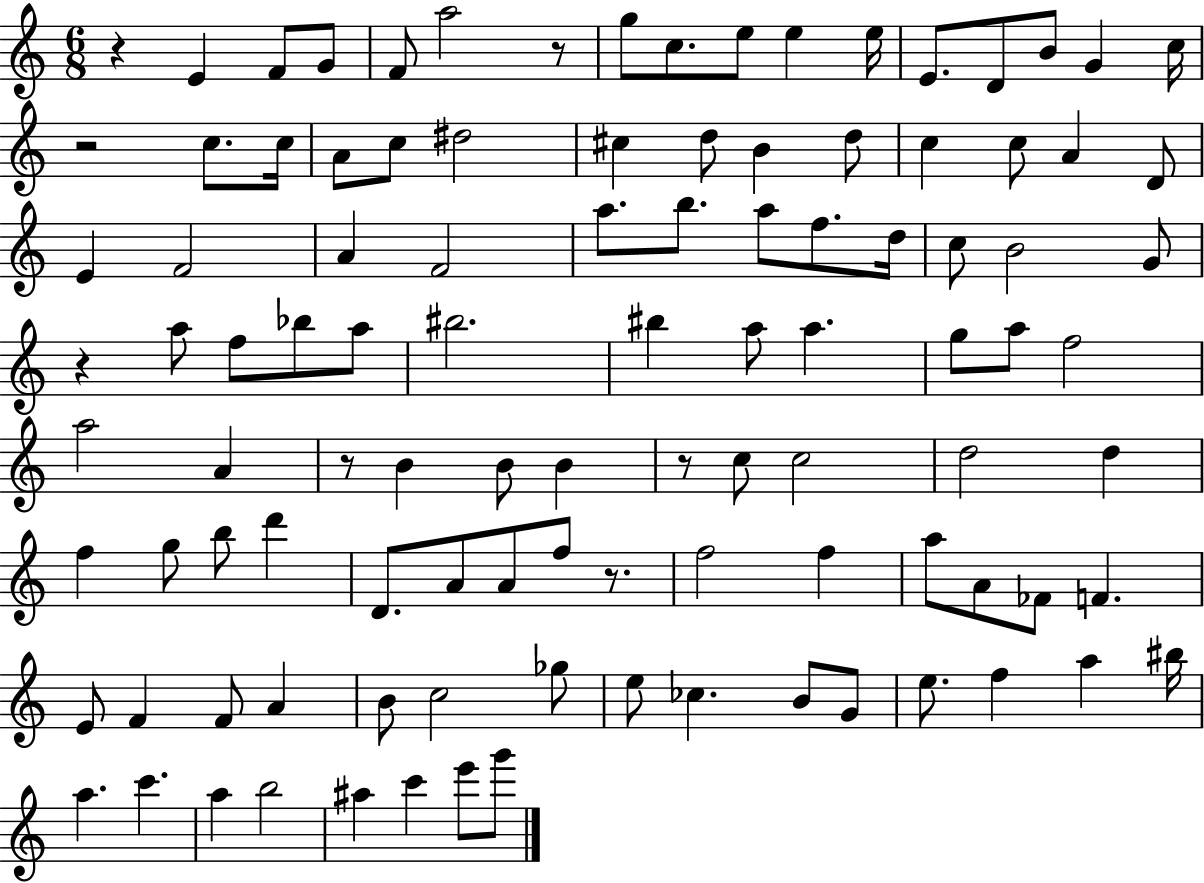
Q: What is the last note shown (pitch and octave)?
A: G6